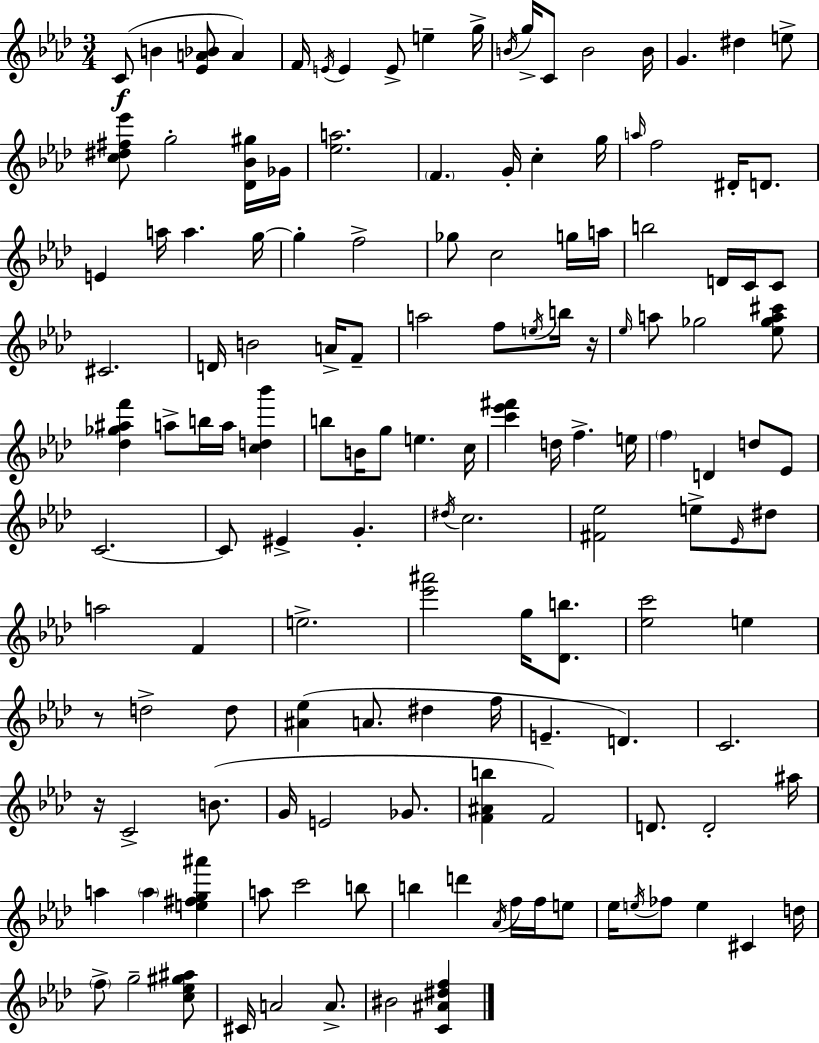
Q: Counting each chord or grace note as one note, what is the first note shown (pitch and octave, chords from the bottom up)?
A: C4